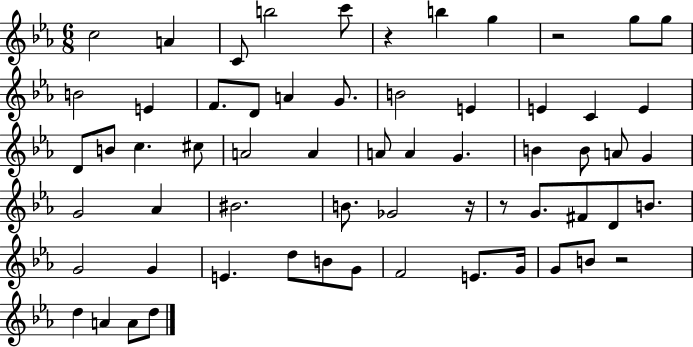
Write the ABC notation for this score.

X:1
T:
M:6/8
L:1/8
K:Eb
c4 =A2 | C =b4 c' | z2 =b2 g2 | z4 g g |
=B4 =E2 | F3/2 D =A2 G3/2 | =B4 =E2 | =E2 C2 =E2 |
D =B c3 ^c | =A4 =A2 | =A =A2 G3 | =B2 =B =A G2 |
G4 A2 | ^B6 | =B3/2 _G4 z/2 | z G3/2 ^F D =B3/2 |
G4 G2 | =E3 d =B G | F4 =E3/2 G/2 | G =B z4 |
d2 =A2 =A d |]